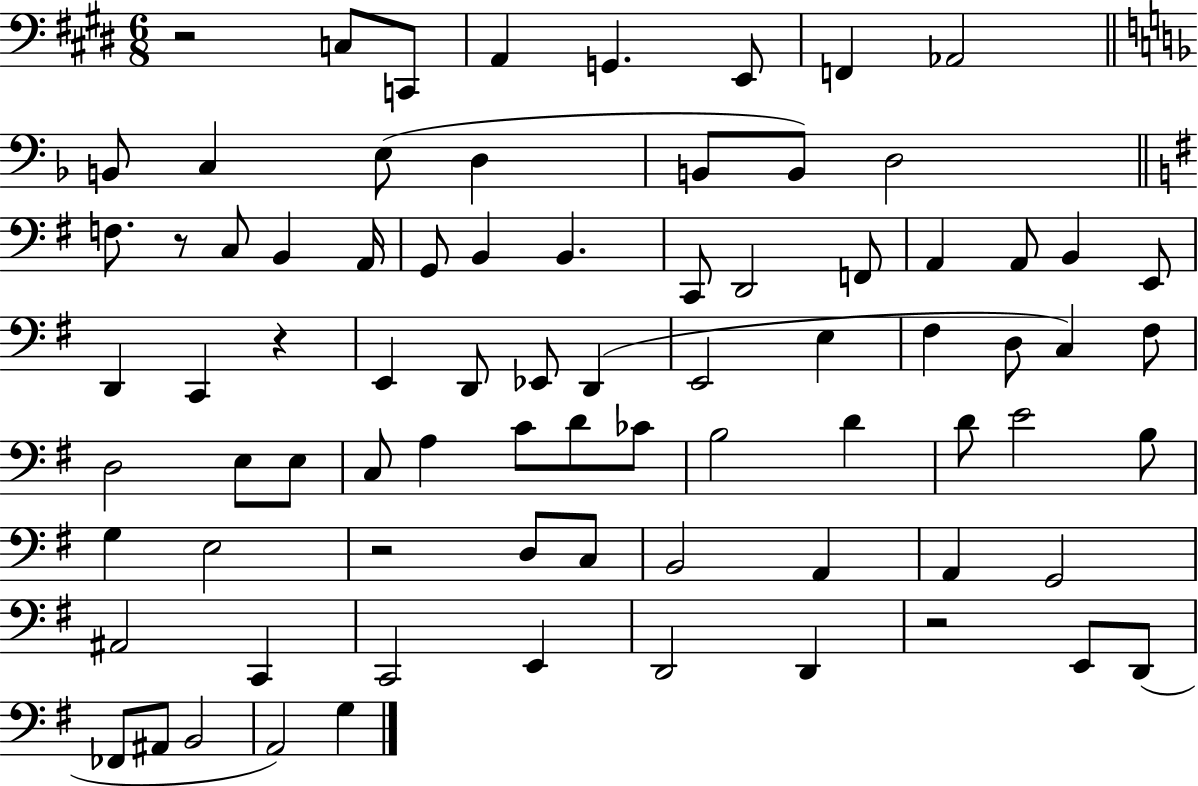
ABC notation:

X:1
T:
M:6/8
L:1/8
K:E clef=bass
z4 =C, =C,, | A,,2 =G,,3 E,, | =F,,2 _A,,4 ||
K:F clef=bass
=B,, C,2 (E, D,2 | =B,, =B,,) D,4 ||
K:Em clef=bass
=F,3/2 z C, B,,2 A,,/2 | G,, B,,2 B,,3 | C,, D,,4 =F,, | A,,2 A,, B,,2 E,, |
D,,2 C,,2 z2 | E,,2 D,, _E,, (D,,2 | E,,4 E,2 | F,2 D, C,2) F, |
D,4 E, E, | C, A,2 C D _C | B,4 D2 | D E4 B, |
G,2 E,4 | z4 D, C, | B,,4 A,,2 | A,,2 G,,4 |
^A,,4 C,,2 | C,,4 E,,2 | D,,4 D,,2 | z4 E,, (D,, |
_F,, ^A,, B,,4 | A,,4) G,2 |]